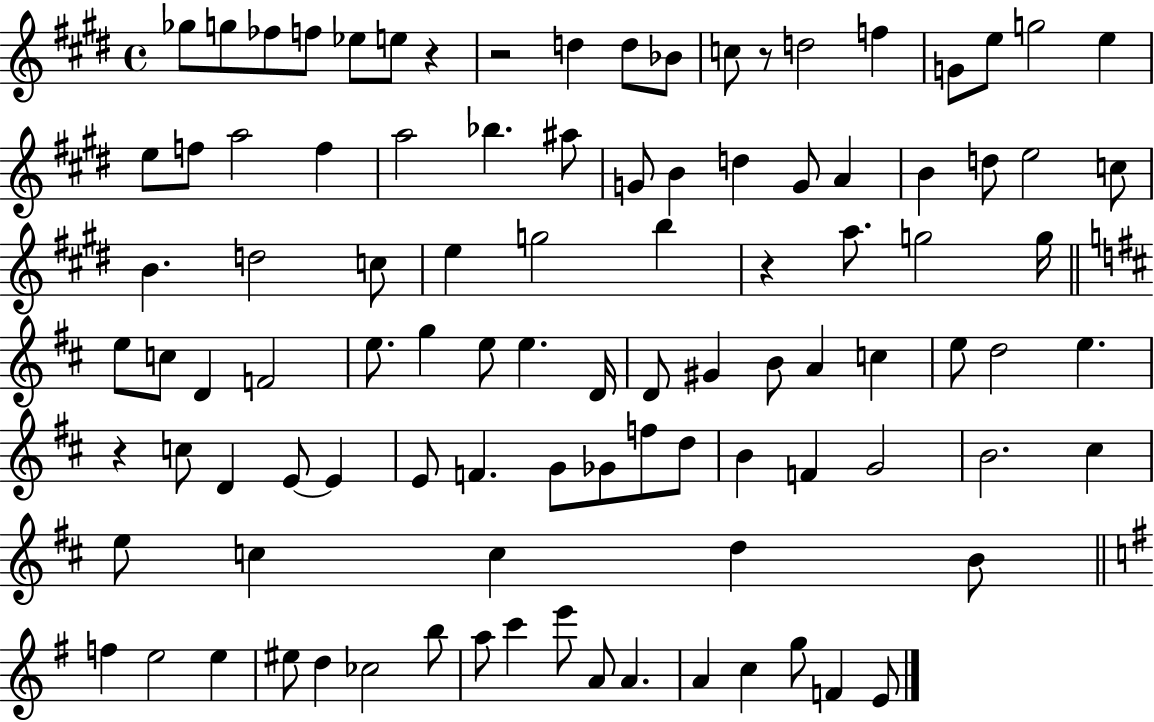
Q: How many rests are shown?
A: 5